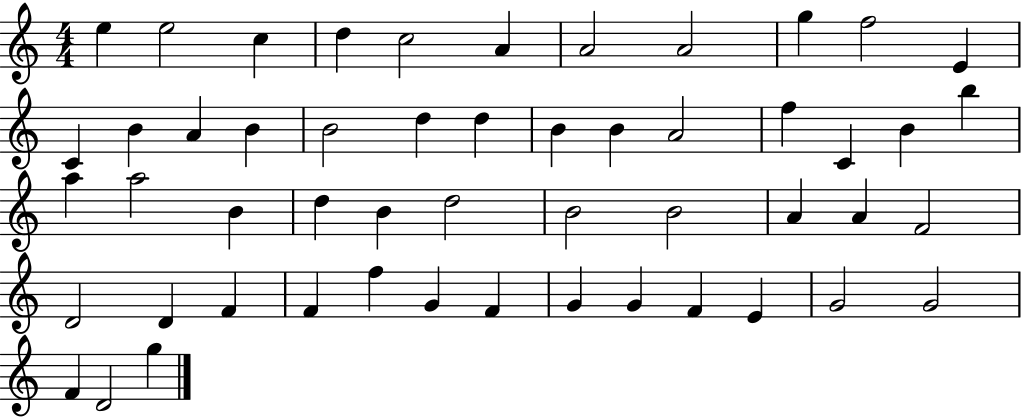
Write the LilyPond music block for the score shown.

{
  \clef treble
  \numericTimeSignature
  \time 4/4
  \key c \major
  e''4 e''2 c''4 | d''4 c''2 a'4 | a'2 a'2 | g''4 f''2 e'4 | \break c'4 b'4 a'4 b'4 | b'2 d''4 d''4 | b'4 b'4 a'2 | f''4 c'4 b'4 b''4 | \break a''4 a''2 b'4 | d''4 b'4 d''2 | b'2 b'2 | a'4 a'4 f'2 | \break d'2 d'4 f'4 | f'4 f''4 g'4 f'4 | g'4 g'4 f'4 e'4 | g'2 g'2 | \break f'4 d'2 g''4 | \bar "|."
}